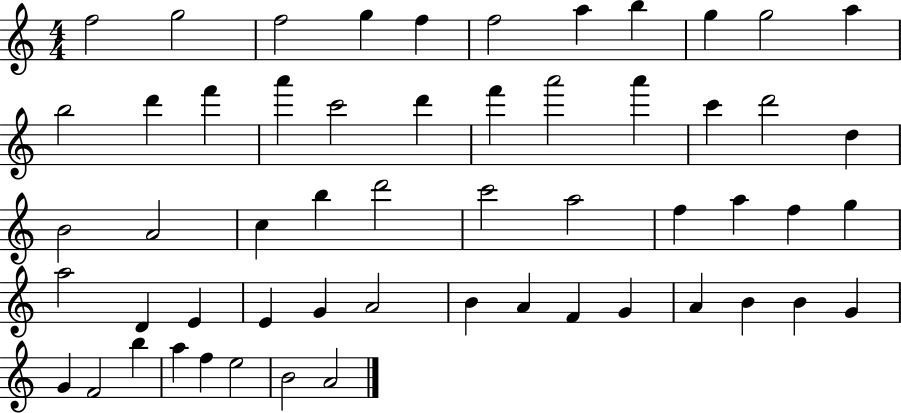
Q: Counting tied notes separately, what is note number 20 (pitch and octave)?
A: A6